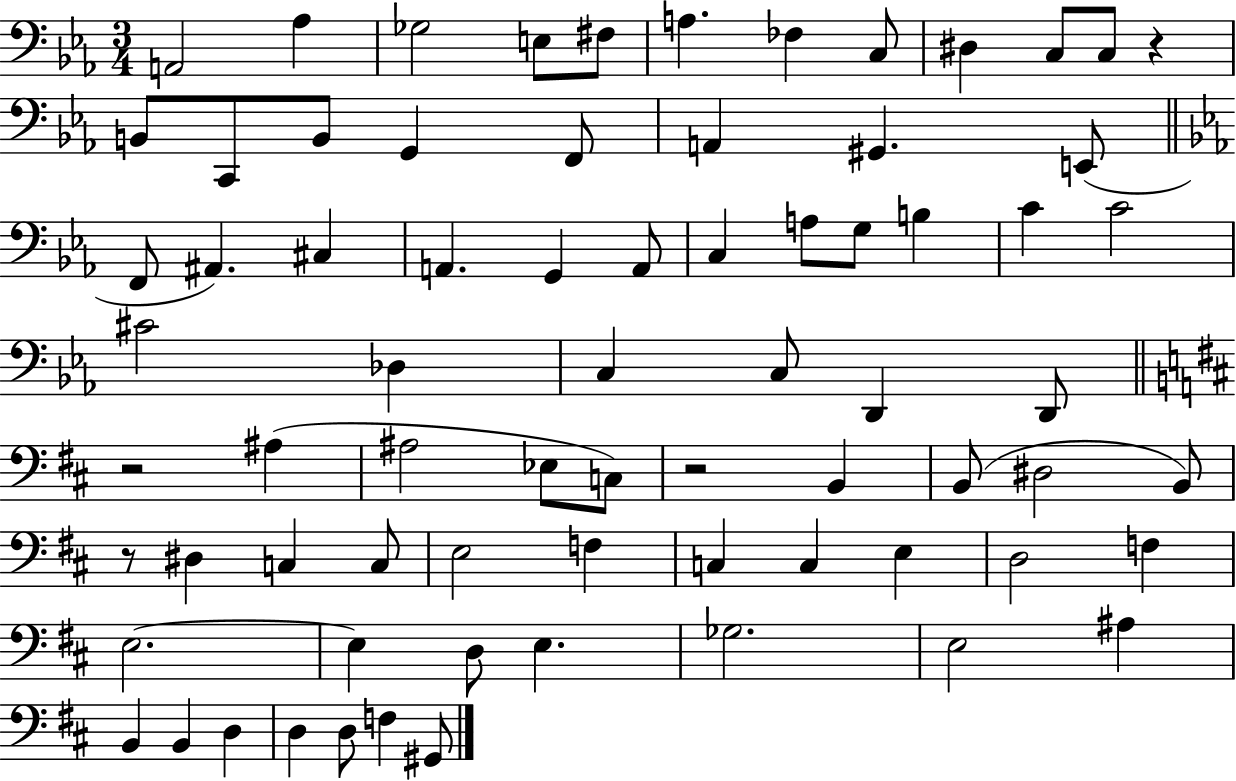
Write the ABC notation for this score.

X:1
T:
M:3/4
L:1/8
K:Eb clef=bass
=A,,4 _A,2 | _G,4 =E, ^F, | =A,3 _F,2 C, | ^D,2 C, C, z2 |
=B,, C,, =B,, G,,2 F,, | =A,,2 ^G,,3 (=E,, ||
K:Eb clef=bass
F,, ^A,,3) ^C,2 | =A,,3 G,,2 =A,, | C,2 =A, G, =B,2 | C2 C4 |
^C4 _D,2 | C,2 C, D,,2 D,, ||
K:D clef=bass
z4 (^A,2 | ^A,4 _E, =C,) | z4 B,,2 | (B,, ^D,4 B,,) |
z ^D,2 =C,2 =C, | E,4 =F,2 | =C,2 =C,2 E,2 | D,4 =F,2 |
E,6- | E,2 D, E,3 | _G,6 | E,4 ^A,2 |
B,,2 B,,2 D,2 | D,2 D, =F,2 ^G,, |]